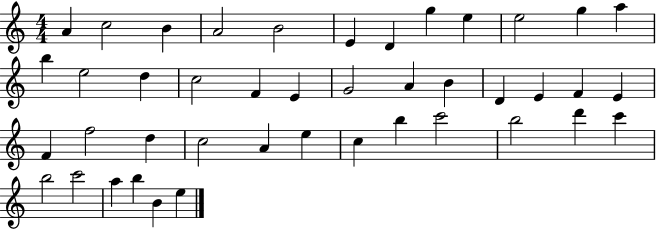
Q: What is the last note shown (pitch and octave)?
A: E5